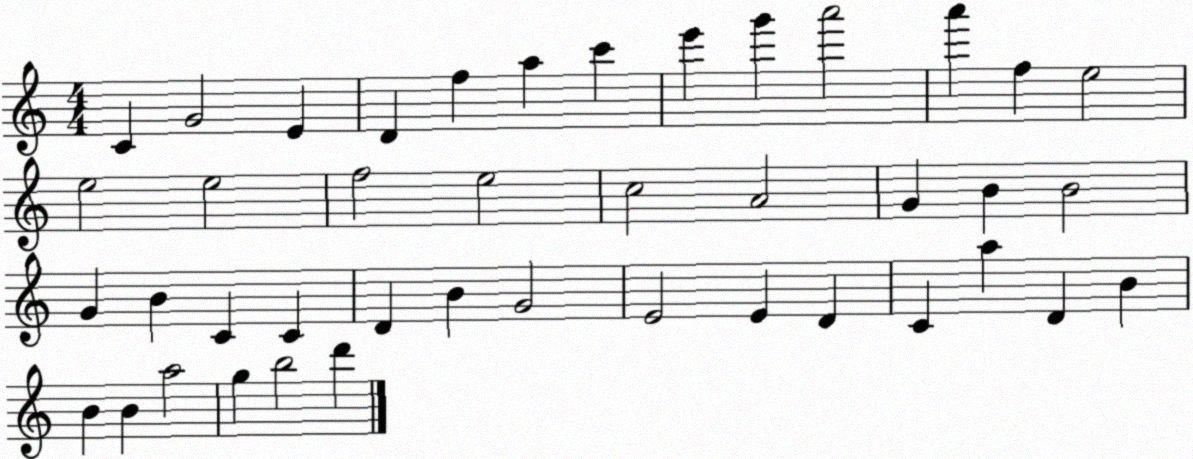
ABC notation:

X:1
T:
M:4/4
L:1/8
K:C
C2 G4 E2 | D2 f2 a2 c'2 | e'2 g'2 a'4 | a'2 f2 e4 |
e4 e4 | f4 e4 | c4 A4 | G2 B2 B4 |
G2 B2 C2 C2 | D2 B2 G4 | E4 E2 D2 | C2 a2 D2 B2 |
B2 B2 a4 | g2 b4 d'2 |]